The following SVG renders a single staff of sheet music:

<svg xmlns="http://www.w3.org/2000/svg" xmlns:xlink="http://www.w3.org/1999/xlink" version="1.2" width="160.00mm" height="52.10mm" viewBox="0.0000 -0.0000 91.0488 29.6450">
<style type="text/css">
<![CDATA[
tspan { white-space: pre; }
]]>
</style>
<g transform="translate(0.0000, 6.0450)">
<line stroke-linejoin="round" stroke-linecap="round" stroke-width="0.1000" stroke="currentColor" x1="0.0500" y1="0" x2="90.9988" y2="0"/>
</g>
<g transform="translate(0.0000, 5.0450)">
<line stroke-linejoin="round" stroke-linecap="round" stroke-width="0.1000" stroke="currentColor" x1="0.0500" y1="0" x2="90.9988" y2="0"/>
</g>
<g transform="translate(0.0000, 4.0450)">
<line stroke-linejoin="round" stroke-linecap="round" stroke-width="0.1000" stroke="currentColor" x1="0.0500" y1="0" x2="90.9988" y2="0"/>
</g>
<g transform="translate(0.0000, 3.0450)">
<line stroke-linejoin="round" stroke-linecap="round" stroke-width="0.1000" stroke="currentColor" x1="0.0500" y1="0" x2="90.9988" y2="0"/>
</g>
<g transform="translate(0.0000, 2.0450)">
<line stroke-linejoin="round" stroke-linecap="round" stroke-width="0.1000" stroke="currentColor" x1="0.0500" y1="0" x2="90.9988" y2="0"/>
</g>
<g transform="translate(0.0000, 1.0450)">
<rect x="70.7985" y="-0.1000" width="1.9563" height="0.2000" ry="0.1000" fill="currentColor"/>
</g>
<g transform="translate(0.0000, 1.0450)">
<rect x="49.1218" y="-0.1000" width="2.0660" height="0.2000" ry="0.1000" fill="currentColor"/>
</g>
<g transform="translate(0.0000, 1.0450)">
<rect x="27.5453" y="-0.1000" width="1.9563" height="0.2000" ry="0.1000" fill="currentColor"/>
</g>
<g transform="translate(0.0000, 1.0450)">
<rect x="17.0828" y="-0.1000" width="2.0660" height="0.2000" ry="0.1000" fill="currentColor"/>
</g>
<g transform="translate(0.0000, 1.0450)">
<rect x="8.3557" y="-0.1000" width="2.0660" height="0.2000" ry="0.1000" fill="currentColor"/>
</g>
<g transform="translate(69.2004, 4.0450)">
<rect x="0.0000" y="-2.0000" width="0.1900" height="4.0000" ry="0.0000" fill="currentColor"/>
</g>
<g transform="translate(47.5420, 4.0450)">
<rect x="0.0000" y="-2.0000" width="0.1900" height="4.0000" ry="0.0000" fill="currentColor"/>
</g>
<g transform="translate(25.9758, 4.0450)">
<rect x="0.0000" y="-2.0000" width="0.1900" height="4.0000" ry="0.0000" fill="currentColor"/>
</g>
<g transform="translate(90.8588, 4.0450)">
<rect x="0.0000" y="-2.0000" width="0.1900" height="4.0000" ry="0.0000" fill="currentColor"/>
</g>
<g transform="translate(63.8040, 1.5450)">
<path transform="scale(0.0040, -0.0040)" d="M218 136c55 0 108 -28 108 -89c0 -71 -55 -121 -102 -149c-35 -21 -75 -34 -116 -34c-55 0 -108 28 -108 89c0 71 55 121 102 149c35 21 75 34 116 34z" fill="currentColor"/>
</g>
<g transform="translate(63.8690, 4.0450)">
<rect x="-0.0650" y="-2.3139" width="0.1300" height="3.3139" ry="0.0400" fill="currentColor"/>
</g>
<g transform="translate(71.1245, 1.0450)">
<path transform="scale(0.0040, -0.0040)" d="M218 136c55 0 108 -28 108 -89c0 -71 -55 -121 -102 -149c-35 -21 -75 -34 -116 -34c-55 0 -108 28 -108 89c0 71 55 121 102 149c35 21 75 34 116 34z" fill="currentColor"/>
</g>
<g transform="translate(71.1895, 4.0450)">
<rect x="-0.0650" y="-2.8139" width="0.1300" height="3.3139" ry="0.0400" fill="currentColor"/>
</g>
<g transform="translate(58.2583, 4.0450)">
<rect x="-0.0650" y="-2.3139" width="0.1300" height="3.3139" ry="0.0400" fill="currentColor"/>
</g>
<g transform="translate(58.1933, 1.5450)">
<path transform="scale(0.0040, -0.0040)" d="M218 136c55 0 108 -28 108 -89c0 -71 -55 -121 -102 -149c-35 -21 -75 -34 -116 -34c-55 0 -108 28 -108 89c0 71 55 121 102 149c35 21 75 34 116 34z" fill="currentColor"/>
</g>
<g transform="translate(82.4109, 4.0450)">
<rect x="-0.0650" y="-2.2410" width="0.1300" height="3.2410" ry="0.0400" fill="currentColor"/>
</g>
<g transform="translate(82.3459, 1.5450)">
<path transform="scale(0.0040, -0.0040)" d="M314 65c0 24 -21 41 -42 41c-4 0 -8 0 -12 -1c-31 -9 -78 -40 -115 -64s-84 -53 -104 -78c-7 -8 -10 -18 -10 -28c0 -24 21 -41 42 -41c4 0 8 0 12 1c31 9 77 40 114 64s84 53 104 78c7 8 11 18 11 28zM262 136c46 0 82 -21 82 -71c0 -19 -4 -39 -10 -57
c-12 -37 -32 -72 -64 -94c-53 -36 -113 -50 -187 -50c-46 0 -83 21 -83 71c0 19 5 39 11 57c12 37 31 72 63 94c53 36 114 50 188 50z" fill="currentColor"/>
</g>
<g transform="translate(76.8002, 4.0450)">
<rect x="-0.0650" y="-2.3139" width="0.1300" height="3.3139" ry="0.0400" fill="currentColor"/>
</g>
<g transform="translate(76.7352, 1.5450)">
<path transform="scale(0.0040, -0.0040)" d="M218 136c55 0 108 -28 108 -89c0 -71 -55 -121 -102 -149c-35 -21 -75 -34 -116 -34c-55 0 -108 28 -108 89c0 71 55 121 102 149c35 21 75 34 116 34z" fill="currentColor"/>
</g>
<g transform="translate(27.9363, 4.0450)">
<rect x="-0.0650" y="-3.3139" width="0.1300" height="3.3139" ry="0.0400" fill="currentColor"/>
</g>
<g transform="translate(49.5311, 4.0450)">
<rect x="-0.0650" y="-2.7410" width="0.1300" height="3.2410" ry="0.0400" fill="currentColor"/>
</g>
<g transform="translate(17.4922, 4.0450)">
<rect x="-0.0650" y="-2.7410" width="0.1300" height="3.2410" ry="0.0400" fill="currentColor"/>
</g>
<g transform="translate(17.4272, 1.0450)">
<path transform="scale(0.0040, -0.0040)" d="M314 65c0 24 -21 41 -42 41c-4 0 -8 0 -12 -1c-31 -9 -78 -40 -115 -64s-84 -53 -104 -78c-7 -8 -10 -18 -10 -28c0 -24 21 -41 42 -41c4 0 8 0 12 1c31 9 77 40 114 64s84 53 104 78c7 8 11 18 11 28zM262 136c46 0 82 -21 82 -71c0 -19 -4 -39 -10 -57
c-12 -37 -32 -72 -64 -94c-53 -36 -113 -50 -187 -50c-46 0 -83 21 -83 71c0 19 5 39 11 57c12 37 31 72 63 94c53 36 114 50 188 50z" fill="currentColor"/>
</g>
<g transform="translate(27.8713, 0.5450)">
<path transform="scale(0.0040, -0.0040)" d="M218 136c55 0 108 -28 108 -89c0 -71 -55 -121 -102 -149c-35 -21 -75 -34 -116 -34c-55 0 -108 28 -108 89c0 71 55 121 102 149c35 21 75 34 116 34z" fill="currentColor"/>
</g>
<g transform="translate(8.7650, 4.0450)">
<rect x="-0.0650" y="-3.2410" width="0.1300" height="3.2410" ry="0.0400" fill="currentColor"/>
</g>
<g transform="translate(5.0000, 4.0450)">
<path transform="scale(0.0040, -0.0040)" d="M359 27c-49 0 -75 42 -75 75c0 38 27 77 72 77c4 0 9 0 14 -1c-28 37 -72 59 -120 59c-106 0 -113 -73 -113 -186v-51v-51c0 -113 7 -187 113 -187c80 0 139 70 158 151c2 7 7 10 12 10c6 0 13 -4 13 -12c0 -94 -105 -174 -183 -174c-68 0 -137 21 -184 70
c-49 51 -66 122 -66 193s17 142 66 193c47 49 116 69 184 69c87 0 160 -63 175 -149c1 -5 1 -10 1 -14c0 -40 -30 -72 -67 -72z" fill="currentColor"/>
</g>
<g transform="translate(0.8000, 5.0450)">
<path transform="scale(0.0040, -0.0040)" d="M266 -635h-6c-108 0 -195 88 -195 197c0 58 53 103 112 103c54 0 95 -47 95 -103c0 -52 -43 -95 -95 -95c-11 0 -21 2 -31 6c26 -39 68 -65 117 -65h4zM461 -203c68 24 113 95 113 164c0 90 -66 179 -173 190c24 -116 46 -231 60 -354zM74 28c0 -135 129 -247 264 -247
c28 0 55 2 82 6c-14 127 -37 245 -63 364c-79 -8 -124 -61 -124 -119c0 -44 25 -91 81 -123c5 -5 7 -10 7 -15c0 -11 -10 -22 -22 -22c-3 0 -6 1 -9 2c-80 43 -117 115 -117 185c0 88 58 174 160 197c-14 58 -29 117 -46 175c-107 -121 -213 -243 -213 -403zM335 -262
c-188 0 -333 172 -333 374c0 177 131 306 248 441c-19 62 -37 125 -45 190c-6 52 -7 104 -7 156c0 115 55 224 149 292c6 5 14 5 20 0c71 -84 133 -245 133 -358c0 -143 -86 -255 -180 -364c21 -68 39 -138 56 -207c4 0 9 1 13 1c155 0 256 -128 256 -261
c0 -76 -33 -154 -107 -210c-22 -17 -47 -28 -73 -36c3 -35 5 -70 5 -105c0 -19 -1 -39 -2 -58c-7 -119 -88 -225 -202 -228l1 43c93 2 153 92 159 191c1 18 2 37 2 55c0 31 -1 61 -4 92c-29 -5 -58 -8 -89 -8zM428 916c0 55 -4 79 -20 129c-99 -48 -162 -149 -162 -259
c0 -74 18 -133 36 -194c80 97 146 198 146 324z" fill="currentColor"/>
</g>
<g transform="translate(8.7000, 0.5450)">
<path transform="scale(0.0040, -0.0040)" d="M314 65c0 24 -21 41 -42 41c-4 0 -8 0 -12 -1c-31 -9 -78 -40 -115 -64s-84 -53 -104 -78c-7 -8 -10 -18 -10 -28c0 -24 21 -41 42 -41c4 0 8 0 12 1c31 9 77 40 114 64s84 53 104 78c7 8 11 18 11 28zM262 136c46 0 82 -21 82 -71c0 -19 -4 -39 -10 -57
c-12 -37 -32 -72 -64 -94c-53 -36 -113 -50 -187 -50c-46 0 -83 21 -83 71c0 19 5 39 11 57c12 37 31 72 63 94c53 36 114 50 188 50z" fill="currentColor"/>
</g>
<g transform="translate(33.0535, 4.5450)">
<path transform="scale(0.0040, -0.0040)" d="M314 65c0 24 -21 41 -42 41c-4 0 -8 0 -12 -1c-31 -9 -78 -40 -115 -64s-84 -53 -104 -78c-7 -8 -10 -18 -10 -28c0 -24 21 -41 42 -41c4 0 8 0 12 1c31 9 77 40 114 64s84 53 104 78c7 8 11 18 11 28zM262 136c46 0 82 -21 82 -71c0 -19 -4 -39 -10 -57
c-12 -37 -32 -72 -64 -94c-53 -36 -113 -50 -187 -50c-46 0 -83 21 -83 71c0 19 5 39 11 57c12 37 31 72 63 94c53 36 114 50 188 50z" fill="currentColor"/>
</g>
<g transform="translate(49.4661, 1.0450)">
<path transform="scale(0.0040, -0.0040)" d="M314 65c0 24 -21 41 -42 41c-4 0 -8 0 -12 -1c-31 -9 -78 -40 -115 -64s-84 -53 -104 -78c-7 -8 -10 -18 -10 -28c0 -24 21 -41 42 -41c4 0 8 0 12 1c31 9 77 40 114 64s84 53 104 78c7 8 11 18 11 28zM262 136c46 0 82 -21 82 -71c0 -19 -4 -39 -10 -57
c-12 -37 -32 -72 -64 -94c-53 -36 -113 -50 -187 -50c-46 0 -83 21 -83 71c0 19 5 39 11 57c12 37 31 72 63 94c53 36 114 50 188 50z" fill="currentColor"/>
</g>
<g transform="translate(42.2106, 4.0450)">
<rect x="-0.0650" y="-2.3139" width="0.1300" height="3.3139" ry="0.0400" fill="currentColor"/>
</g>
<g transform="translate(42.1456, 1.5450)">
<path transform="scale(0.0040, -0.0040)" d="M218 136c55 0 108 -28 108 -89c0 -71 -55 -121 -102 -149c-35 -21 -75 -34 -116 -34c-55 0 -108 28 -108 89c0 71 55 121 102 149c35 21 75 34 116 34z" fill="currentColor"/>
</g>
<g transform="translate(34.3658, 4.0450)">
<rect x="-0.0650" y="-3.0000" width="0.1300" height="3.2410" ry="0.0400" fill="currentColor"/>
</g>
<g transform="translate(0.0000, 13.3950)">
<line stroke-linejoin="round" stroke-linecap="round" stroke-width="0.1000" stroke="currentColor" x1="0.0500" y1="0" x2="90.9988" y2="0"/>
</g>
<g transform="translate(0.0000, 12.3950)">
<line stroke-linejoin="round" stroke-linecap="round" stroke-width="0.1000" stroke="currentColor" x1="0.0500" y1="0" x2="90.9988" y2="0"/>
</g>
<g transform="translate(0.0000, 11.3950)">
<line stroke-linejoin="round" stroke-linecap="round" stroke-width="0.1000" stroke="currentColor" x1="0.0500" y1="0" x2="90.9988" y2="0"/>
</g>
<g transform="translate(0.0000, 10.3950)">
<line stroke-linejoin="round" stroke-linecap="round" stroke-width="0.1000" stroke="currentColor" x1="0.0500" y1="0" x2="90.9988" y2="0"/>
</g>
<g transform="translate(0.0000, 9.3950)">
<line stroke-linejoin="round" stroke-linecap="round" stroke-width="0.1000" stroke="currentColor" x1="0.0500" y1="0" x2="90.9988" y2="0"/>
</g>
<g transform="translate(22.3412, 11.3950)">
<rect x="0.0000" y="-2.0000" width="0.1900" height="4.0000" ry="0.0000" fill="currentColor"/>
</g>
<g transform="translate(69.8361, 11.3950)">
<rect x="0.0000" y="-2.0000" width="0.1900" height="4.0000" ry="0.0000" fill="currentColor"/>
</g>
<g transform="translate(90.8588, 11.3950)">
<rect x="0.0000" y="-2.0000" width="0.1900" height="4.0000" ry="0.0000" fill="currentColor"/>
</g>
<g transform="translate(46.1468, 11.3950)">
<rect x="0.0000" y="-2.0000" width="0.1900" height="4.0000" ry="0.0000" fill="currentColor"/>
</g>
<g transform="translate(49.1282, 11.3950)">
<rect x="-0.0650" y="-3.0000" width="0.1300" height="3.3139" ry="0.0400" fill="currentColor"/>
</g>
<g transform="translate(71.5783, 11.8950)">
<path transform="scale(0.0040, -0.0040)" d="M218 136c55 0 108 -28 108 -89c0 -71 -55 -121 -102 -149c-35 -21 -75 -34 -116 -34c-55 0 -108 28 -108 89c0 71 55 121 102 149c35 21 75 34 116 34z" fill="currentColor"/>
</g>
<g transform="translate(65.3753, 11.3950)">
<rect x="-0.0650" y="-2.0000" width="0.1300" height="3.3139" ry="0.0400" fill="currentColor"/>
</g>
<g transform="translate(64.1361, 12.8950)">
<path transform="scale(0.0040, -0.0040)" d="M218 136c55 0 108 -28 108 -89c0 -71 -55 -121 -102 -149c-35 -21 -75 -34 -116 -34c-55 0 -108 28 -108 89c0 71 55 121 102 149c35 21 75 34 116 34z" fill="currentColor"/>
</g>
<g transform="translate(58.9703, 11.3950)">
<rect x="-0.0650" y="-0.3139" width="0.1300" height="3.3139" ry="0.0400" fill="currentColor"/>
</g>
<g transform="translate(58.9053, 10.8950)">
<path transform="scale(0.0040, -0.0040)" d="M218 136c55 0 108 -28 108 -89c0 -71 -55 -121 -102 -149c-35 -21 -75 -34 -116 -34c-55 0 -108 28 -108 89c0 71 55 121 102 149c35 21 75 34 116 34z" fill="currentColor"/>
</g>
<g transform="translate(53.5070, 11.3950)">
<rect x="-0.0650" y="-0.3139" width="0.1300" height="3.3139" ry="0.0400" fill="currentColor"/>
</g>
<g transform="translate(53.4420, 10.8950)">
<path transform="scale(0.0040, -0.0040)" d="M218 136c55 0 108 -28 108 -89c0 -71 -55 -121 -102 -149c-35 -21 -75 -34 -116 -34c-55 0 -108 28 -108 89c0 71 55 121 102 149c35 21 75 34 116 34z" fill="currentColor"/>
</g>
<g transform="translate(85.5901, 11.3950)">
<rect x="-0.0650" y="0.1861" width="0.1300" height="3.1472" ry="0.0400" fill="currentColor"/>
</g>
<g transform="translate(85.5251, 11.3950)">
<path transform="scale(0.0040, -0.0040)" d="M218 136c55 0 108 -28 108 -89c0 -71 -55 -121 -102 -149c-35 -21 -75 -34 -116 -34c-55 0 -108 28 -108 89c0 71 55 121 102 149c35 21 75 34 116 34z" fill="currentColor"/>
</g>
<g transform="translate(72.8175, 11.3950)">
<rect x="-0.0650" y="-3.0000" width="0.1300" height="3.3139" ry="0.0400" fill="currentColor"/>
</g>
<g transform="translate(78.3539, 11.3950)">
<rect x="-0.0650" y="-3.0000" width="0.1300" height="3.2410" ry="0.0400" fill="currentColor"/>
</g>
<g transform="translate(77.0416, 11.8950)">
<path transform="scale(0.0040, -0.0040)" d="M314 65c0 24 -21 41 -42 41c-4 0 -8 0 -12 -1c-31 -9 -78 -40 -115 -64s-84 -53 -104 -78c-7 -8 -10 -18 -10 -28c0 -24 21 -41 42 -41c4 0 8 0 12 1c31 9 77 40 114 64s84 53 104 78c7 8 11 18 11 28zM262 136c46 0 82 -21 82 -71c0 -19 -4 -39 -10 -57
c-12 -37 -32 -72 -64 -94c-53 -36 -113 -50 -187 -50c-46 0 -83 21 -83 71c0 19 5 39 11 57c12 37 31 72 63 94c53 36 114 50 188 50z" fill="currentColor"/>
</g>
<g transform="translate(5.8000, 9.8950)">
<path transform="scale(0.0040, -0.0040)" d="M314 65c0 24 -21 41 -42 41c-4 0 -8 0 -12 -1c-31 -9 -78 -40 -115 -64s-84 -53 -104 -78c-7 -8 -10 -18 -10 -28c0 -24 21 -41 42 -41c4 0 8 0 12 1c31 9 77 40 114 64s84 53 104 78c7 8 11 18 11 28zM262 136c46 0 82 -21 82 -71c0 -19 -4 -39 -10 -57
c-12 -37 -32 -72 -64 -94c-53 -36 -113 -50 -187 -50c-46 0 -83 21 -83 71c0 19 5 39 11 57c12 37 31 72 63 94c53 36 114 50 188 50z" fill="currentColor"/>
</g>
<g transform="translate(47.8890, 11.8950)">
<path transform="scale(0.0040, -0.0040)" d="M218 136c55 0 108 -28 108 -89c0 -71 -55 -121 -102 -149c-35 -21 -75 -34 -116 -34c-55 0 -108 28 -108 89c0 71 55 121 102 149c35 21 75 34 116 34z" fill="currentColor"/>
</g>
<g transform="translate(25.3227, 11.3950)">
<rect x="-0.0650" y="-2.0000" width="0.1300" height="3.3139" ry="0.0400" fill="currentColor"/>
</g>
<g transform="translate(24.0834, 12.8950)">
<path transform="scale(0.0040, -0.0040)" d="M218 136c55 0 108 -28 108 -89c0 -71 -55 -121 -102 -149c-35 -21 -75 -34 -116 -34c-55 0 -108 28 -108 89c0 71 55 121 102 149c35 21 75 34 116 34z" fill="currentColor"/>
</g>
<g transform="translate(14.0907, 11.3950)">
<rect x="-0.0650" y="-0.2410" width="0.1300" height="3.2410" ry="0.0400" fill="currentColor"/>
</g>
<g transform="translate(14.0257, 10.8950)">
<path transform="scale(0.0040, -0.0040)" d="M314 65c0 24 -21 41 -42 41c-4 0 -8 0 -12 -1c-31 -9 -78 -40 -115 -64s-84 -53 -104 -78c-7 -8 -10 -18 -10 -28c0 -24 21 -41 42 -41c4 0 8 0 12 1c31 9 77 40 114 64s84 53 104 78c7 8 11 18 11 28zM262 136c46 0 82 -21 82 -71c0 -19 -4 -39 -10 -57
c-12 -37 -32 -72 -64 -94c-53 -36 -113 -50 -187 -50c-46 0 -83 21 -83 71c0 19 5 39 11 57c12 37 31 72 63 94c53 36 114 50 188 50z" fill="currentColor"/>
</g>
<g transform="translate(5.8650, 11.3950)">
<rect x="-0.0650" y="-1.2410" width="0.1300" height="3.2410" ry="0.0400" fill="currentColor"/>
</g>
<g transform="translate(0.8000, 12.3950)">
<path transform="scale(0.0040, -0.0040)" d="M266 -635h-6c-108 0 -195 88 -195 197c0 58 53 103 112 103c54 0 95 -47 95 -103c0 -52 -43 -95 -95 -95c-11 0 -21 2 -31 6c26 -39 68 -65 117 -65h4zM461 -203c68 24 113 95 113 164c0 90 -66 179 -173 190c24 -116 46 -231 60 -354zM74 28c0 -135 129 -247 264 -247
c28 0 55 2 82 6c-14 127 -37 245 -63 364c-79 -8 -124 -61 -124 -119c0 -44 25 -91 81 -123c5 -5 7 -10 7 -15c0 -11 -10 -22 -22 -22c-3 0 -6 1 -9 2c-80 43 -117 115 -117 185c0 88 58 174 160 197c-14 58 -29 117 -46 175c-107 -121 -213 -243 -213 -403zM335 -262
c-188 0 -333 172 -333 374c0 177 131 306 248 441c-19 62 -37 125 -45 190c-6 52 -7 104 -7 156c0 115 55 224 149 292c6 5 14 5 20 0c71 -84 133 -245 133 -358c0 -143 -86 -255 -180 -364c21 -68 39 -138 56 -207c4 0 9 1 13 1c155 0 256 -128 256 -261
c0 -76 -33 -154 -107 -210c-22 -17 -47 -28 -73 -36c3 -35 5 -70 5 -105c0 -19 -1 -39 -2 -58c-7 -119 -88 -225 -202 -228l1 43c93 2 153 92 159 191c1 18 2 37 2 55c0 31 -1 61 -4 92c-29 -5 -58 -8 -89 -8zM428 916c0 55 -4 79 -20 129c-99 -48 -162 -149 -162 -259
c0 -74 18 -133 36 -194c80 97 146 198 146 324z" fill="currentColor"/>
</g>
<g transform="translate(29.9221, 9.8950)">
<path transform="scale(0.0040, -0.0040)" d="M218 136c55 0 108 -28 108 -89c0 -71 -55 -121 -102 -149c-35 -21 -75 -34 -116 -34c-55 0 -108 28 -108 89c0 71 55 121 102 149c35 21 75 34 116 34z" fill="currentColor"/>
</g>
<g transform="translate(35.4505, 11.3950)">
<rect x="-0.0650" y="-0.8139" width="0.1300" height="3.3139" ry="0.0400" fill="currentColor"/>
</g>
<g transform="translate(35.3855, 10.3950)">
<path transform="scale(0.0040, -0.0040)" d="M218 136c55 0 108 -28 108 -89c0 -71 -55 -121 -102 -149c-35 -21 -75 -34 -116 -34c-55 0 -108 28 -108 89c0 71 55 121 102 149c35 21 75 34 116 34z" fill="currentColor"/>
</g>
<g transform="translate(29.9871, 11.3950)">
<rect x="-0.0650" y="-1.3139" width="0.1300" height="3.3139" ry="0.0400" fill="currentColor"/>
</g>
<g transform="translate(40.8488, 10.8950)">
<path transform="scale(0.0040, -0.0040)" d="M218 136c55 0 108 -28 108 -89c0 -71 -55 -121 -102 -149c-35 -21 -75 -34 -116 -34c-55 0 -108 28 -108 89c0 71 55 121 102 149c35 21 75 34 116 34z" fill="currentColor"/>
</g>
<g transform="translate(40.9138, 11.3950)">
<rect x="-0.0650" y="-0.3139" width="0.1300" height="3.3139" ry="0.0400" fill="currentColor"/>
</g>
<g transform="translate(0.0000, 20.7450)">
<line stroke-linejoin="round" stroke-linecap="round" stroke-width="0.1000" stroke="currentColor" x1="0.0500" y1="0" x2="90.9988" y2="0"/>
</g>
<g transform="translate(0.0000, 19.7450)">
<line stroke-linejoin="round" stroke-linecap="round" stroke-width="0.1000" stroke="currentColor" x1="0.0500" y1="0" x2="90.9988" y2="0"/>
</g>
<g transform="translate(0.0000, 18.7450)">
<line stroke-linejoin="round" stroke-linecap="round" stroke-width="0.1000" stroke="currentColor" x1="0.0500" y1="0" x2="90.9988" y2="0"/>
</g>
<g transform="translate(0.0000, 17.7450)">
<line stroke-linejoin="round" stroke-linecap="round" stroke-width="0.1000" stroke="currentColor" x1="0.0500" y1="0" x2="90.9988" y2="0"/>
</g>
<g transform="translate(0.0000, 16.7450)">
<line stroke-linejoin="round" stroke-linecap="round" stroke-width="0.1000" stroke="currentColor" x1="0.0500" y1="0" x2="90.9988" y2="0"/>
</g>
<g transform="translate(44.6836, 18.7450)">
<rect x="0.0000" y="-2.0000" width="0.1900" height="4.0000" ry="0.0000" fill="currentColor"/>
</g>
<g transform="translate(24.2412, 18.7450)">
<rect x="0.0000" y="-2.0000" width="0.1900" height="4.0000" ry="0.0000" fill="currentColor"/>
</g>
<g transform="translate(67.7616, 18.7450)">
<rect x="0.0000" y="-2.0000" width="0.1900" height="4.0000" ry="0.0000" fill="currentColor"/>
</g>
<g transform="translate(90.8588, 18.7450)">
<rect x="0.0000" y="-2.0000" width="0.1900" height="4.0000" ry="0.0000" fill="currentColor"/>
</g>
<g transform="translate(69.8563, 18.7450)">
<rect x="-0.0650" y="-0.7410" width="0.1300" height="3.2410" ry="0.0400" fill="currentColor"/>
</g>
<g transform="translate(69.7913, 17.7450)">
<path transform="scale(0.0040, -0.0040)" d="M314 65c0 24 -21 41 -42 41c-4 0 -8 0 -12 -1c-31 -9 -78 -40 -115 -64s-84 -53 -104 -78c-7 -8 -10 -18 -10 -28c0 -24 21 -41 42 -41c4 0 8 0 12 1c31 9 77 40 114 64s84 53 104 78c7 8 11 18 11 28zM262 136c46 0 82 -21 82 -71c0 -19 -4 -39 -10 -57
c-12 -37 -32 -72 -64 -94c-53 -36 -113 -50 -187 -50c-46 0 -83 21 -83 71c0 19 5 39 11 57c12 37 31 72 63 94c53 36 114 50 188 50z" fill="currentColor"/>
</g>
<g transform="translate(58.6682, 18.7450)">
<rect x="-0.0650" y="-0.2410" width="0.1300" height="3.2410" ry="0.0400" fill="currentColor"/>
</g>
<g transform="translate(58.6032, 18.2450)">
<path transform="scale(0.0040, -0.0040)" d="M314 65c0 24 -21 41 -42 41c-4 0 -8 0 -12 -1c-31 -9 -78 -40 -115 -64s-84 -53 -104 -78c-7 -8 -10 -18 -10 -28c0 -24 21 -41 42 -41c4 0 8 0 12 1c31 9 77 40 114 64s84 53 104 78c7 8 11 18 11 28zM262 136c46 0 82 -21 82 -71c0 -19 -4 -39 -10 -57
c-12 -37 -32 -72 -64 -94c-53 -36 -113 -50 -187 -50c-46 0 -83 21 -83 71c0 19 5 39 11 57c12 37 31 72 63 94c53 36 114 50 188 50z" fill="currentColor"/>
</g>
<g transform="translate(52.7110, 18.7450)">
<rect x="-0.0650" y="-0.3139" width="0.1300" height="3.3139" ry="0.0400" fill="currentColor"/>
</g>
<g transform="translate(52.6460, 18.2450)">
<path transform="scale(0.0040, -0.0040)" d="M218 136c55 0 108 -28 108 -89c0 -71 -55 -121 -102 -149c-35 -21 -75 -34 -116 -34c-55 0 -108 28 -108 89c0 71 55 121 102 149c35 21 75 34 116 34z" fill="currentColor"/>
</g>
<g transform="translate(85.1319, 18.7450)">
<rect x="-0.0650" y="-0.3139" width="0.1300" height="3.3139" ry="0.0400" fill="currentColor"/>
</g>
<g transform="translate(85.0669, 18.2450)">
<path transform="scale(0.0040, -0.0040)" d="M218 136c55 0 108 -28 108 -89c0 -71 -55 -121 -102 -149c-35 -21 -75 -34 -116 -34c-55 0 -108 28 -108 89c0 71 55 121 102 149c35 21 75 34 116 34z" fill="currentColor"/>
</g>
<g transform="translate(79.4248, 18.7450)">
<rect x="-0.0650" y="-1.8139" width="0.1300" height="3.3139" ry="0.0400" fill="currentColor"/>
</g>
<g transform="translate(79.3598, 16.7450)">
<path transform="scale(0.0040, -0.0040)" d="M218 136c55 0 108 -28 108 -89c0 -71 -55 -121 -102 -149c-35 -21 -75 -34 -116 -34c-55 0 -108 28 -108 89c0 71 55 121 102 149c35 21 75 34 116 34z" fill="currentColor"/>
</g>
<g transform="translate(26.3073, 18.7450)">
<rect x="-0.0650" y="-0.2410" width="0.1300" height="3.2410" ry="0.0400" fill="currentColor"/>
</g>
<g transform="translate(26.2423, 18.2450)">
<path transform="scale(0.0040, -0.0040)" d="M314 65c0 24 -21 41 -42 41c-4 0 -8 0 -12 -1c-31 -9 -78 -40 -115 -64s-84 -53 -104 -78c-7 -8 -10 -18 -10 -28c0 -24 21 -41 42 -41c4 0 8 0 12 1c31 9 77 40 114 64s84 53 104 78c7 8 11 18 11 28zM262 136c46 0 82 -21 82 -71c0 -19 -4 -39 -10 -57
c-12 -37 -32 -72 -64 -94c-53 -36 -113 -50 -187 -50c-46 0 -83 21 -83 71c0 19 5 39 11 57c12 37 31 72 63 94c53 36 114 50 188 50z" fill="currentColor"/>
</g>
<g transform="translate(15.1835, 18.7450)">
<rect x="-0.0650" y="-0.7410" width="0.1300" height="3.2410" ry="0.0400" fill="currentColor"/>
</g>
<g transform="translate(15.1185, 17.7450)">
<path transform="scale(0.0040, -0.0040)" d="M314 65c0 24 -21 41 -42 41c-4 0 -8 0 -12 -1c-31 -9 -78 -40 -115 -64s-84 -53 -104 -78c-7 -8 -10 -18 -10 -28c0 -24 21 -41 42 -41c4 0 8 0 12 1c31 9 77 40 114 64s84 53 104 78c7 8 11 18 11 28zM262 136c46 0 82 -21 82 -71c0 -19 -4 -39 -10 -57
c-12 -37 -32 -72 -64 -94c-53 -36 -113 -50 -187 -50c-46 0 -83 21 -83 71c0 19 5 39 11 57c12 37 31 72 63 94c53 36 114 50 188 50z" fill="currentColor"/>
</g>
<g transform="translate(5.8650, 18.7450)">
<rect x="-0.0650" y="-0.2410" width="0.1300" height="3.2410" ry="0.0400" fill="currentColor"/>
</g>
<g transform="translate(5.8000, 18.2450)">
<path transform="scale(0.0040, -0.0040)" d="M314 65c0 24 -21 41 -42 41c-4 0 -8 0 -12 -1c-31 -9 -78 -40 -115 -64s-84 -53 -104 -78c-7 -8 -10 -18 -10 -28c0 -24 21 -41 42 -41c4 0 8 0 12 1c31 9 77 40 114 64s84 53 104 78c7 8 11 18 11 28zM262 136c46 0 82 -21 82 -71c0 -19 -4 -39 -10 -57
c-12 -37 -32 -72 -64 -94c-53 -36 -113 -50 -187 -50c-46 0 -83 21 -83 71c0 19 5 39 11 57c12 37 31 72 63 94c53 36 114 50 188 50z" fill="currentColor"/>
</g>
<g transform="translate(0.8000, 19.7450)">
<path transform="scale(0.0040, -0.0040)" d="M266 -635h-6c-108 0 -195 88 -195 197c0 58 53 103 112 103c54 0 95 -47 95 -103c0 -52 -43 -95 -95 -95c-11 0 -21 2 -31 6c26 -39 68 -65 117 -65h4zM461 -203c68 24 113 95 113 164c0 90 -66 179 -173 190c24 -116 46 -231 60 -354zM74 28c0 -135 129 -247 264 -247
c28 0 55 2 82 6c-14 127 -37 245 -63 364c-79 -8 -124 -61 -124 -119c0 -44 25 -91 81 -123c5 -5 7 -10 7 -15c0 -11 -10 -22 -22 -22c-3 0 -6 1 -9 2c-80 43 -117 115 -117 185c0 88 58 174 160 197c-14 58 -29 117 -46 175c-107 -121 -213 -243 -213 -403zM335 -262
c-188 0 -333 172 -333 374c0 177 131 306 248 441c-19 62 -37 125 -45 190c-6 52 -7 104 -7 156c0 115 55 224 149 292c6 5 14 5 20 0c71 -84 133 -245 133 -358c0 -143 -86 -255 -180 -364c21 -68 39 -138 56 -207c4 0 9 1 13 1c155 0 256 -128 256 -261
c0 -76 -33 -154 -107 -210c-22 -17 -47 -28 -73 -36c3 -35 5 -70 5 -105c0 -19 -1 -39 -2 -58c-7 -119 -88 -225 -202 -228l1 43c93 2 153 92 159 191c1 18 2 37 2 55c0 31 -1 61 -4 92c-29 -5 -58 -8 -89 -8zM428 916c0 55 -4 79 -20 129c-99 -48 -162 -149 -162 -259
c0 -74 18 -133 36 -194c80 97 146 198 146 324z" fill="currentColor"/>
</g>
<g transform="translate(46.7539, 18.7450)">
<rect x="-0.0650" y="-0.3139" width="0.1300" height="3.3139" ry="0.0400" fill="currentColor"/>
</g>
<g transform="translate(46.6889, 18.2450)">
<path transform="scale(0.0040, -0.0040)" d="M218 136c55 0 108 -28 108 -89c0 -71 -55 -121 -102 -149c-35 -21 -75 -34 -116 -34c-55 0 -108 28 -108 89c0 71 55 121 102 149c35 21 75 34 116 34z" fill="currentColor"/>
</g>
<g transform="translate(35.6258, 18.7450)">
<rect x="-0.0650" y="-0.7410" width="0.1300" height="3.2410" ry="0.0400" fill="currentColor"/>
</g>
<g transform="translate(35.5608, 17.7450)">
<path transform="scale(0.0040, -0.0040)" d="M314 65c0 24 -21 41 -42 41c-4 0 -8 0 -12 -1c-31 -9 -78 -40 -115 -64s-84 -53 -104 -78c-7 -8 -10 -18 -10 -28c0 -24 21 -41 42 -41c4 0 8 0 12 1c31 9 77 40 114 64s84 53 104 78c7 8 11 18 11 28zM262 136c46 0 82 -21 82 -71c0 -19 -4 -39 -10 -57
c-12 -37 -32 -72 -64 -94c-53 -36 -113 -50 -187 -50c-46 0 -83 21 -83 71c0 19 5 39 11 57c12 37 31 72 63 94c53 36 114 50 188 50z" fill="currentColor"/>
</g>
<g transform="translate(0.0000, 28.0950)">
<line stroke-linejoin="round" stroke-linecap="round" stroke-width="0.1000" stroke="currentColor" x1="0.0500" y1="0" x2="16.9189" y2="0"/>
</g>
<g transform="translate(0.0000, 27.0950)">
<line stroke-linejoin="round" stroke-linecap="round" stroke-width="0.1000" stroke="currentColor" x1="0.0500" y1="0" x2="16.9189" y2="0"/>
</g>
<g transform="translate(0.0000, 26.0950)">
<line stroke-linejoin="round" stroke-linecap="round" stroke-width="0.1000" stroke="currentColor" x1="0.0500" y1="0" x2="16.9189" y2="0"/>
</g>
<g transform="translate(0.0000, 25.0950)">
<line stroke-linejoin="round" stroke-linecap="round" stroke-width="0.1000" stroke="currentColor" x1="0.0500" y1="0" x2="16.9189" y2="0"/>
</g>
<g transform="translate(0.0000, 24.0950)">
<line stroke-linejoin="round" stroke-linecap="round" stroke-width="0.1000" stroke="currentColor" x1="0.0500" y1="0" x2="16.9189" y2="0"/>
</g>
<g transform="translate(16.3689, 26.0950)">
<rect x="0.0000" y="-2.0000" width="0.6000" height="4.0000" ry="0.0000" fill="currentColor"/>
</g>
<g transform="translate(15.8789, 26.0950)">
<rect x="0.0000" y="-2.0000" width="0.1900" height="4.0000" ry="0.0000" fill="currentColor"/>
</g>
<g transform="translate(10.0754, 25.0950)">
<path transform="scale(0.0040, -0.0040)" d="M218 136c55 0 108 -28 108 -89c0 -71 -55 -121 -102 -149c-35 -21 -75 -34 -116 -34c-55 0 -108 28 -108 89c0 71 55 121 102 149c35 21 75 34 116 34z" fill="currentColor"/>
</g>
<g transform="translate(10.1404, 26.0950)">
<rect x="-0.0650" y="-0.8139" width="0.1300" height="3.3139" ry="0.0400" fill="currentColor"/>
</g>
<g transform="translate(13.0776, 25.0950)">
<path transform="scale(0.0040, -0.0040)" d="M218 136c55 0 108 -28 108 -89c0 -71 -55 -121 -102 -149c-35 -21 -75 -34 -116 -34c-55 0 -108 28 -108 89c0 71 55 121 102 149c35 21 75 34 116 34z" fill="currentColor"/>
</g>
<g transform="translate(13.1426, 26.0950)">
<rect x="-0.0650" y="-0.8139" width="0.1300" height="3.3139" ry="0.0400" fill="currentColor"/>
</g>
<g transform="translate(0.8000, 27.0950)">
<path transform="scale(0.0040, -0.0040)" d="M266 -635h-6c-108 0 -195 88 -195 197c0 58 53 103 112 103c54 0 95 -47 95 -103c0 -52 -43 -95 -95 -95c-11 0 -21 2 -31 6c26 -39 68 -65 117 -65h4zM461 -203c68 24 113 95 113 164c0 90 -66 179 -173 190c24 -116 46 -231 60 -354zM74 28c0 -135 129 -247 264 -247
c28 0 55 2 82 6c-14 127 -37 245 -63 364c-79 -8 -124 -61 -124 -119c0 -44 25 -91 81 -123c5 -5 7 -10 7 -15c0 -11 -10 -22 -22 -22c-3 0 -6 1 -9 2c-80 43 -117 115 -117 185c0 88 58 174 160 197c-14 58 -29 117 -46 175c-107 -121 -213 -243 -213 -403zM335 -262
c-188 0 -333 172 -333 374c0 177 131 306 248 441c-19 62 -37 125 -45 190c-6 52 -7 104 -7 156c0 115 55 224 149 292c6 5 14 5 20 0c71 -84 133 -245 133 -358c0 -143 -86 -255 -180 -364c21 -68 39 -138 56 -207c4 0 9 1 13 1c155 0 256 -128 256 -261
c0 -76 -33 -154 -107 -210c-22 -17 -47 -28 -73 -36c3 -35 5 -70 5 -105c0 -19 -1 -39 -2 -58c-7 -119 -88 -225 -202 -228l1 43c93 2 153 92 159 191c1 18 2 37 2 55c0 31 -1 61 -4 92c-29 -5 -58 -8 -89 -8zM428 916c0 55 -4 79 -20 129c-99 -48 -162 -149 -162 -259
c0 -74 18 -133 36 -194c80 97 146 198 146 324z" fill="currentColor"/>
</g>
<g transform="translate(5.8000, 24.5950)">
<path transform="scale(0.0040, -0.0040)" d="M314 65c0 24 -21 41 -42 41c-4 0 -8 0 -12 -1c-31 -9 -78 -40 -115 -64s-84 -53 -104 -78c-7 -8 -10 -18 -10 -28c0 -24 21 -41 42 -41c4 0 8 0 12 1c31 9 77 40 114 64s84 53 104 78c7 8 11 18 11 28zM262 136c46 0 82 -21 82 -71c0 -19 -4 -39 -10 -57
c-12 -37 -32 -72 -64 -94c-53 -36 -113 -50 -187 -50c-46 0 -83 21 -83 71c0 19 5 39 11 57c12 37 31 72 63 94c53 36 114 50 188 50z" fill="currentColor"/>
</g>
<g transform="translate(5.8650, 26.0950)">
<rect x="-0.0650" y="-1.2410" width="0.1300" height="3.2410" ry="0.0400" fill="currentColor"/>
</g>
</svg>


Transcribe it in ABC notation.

X:1
T:
M:C
L:1/8
K:C
b4 a4 | b2 A4 g2 | a4 g2 g2 | a2 g2 g4 |
e4 c4 | F2 e2 d2 c2 | A2 c2 c2 F2 | A2 A4 B2 |
c4 d4 | c4 d4 | c2 c2 c4 | d4 f2 c2 |
e4 d2 d2 |]